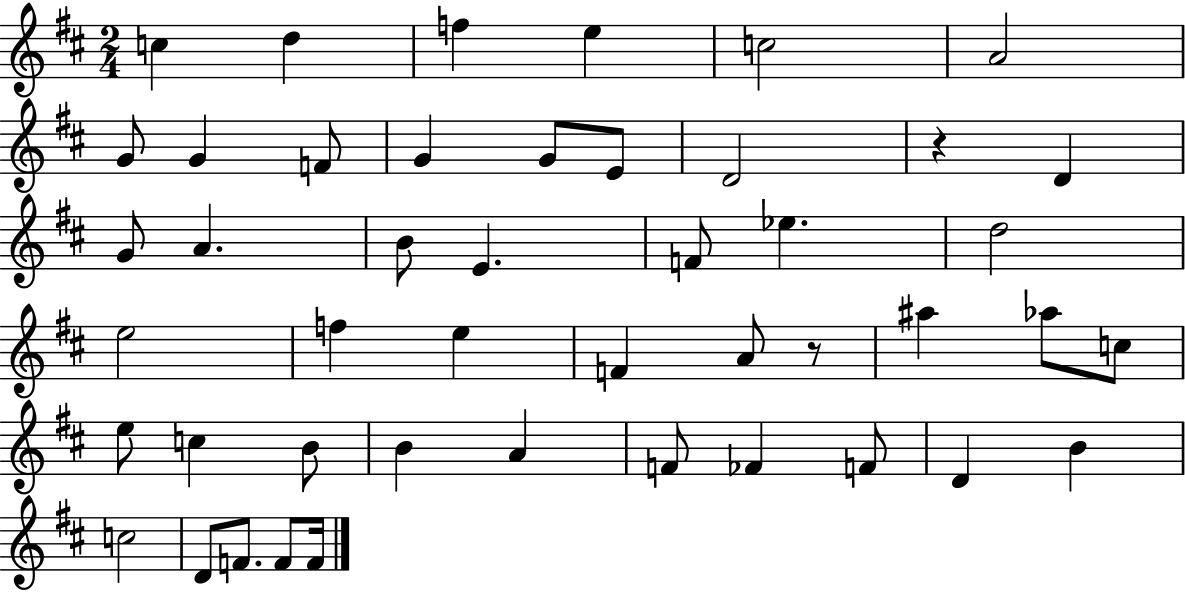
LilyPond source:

{
  \clef treble
  \numericTimeSignature
  \time 2/4
  \key d \major
  c''4 d''4 | f''4 e''4 | c''2 | a'2 | \break g'8 g'4 f'8 | g'4 g'8 e'8 | d'2 | r4 d'4 | \break g'8 a'4. | b'8 e'4. | f'8 ees''4. | d''2 | \break e''2 | f''4 e''4 | f'4 a'8 r8 | ais''4 aes''8 c''8 | \break e''8 c''4 b'8 | b'4 a'4 | f'8 fes'4 f'8 | d'4 b'4 | \break c''2 | d'8 f'8. f'8 f'16 | \bar "|."
}